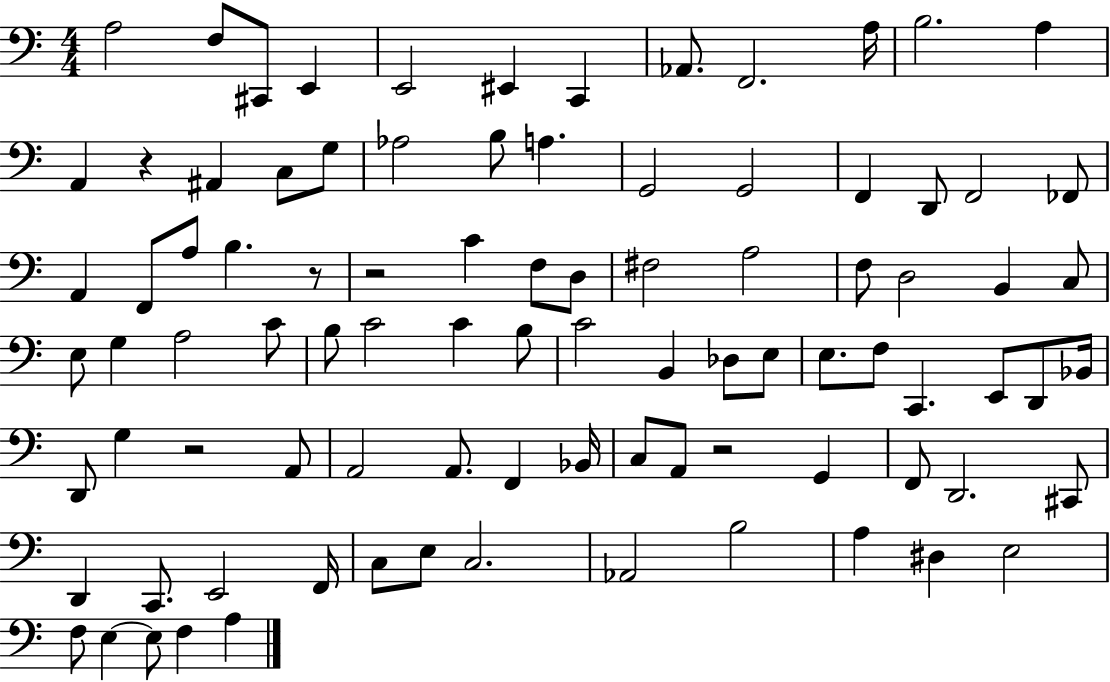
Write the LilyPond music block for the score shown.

{
  \clef bass
  \numericTimeSignature
  \time 4/4
  \key c \major
  a2 f8 cis,8 e,4 | e,2 eis,4 c,4 | aes,8. f,2. a16 | b2. a4 | \break a,4 r4 ais,4 c8 g8 | aes2 b8 a4. | g,2 g,2 | f,4 d,8 f,2 fes,8 | \break a,4 f,8 a8 b4. r8 | r2 c'4 f8 d8 | fis2 a2 | f8 d2 b,4 c8 | \break e8 g4 a2 c'8 | b8 c'2 c'4 b8 | c'2 b,4 des8 e8 | e8. f8 c,4. e,8 d,8 bes,16 | \break d,8 g4 r2 a,8 | a,2 a,8. f,4 bes,16 | c8 a,8 r2 g,4 | f,8 d,2. cis,8 | \break d,4 c,8. e,2 f,16 | c8 e8 c2. | aes,2 b2 | a4 dis4 e2 | \break f8 e4~ e8 f4 a4 | \bar "|."
}